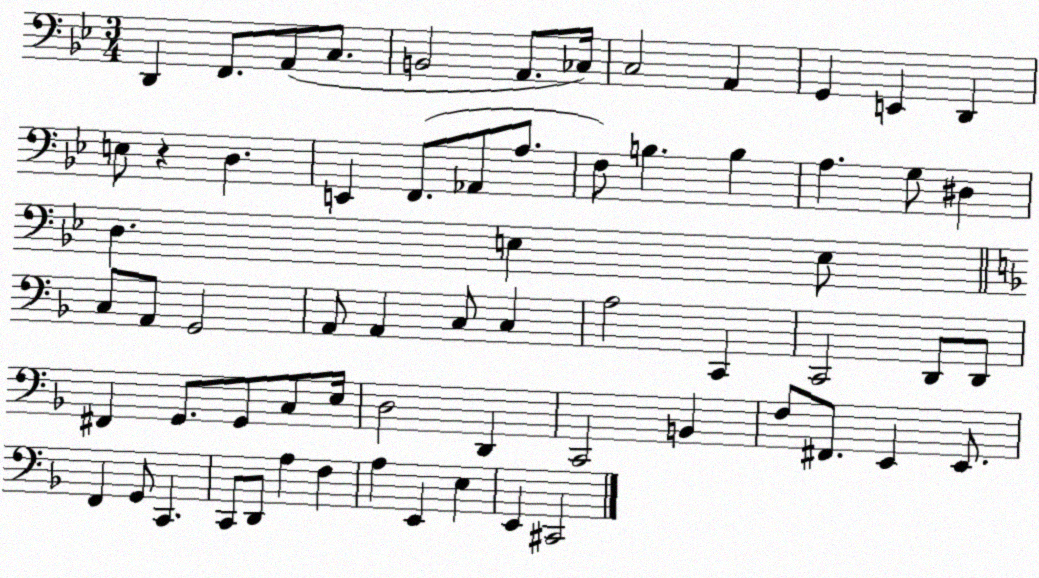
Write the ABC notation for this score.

X:1
T:
M:3/4
L:1/8
K:Bb clef=bass
D,,2 F,,3/2 (A,, C,3/2 | =B,,4 A,,3/2 _C,/2) | C,4 A,,2 | G,,2 =E,,2 D,,2 |
=E, z2 D,3 | =E,,2 (F,,3/2 _A,, =A,3/2 | F,) =B,3 =B,2 | A,3 G, ^D,2 |
D,3 =E,2 =E, ||
K:Dm clef=bass
C, A,, G,,4 | A,, A,,2 C, C,2 | A,4 C,,2 | C,,4 D,, D,, |
^F,,2 G,,3/2 G,, C, E,/2 | D,4 D,,2 | C,,4 =B,,2 | F, ^F,,3/2 E,,2 E,,3/2 |
F,,2 G,, C,,3 | C,, D,, A,2 F,2 | A,2 E,,2 E,2 | E,,2 ^C,,4 |]